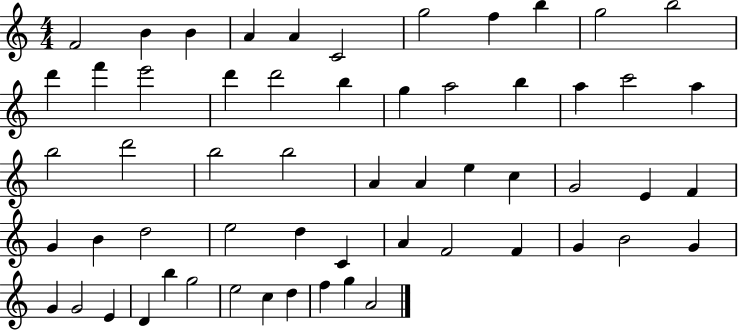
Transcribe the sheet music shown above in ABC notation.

X:1
T:
M:4/4
L:1/8
K:C
F4 B2 B2 | A2 A2 C4 | g4 f2 b2 | g4 b4 |
d'2 f'2 e'4 | d'2 d'4 b2 | g2 a4 b2 | a2 c'4 a2 |
b4 d'4 | b4 b4 | A2 A2 e2 c2 | G4 E2 F2 |
G2 B2 d4 | e4 d2 C2 | A2 F4 F2 | G2 B4 G2 |
G2 G4 E2 | D2 b2 g4 | e4 c2 d2 | f2 g2 A4 |]